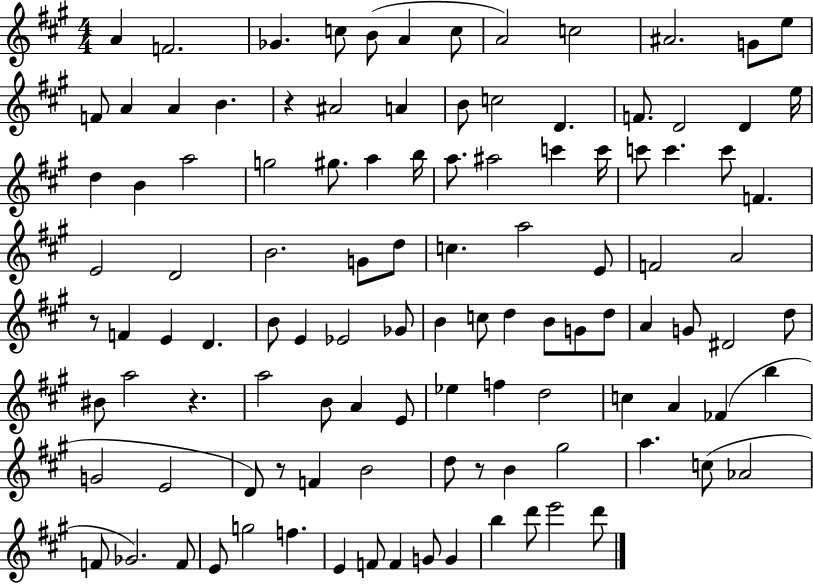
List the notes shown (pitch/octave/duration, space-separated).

A4/q F4/h. Gb4/q. C5/e B4/e A4/q C5/e A4/h C5/h A#4/h. G4/e E5/e F4/e A4/q A4/q B4/q. R/q A#4/h A4/q B4/e C5/h D4/q. F4/e. D4/h D4/q E5/s D5/q B4/q A5/h G5/h G#5/e. A5/q B5/s A5/e. A#5/h C6/q C6/s C6/e C6/q. C6/e F4/q. E4/h D4/h B4/h. G4/e D5/e C5/q. A5/h E4/e F4/h A4/h R/e F4/q E4/q D4/q. B4/e E4/q Eb4/h Gb4/e B4/q C5/e D5/q B4/e G4/e D5/e A4/q G4/e D#4/h D5/e B#4/e A5/h R/q. A5/h B4/e A4/q E4/e Eb5/q F5/q D5/h C5/q A4/q Fb4/q B5/q G4/h E4/h D4/e R/e F4/q B4/h D5/e R/e B4/q G#5/h A5/q. C5/e Ab4/h F4/e Gb4/h. F4/e E4/e G5/h F5/q. E4/q F4/e F4/q G4/e G4/q B5/q D6/e E6/h D6/e